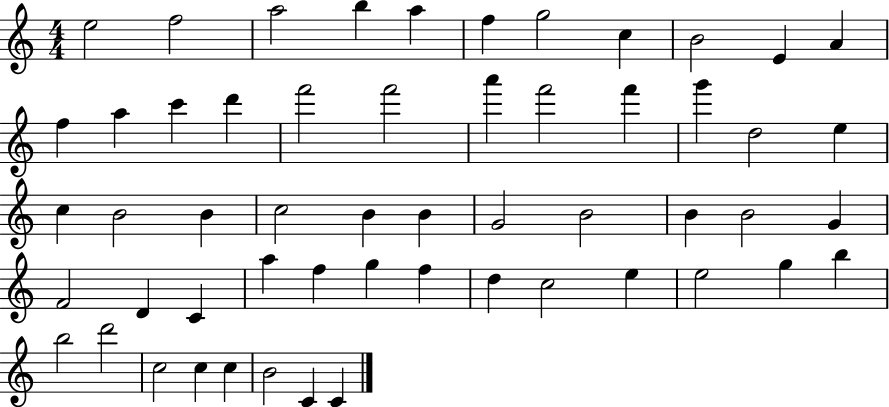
{
  \clef treble
  \numericTimeSignature
  \time 4/4
  \key c \major
  e''2 f''2 | a''2 b''4 a''4 | f''4 g''2 c''4 | b'2 e'4 a'4 | \break f''4 a''4 c'''4 d'''4 | f'''2 f'''2 | a'''4 f'''2 f'''4 | g'''4 d''2 e''4 | \break c''4 b'2 b'4 | c''2 b'4 b'4 | g'2 b'2 | b'4 b'2 g'4 | \break f'2 d'4 c'4 | a''4 f''4 g''4 f''4 | d''4 c''2 e''4 | e''2 g''4 b''4 | \break b''2 d'''2 | c''2 c''4 c''4 | b'2 c'4 c'4 | \bar "|."
}